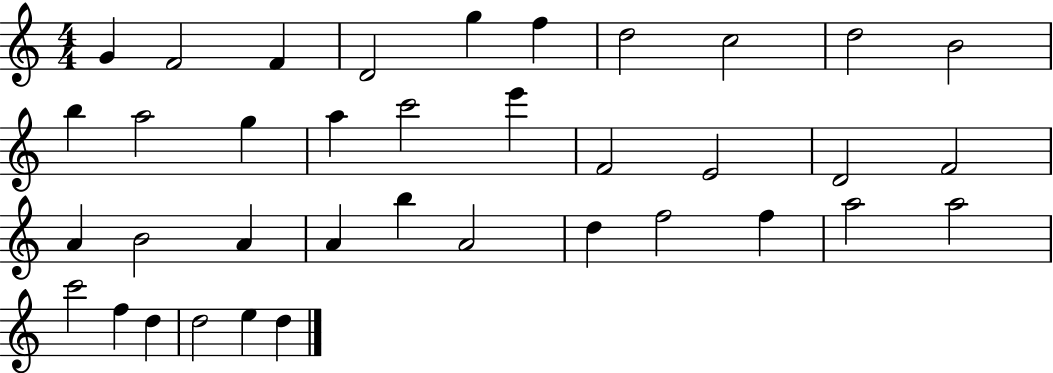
{
  \clef treble
  \numericTimeSignature
  \time 4/4
  \key c \major
  g'4 f'2 f'4 | d'2 g''4 f''4 | d''2 c''2 | d''2 b'2 | \break b''4 a''2 g''4 | a''4 c'''2 e'''4 | f'2 e'2 | d'2 f'2 | \break a'4 b'2 a'4 | a'4 b''4 a'2 | d''4 f''2 f''4 | a''2 a''2 | \break c'''2 f''4 d''4 | d''2 e''4 d''4 | \bar "|."
}